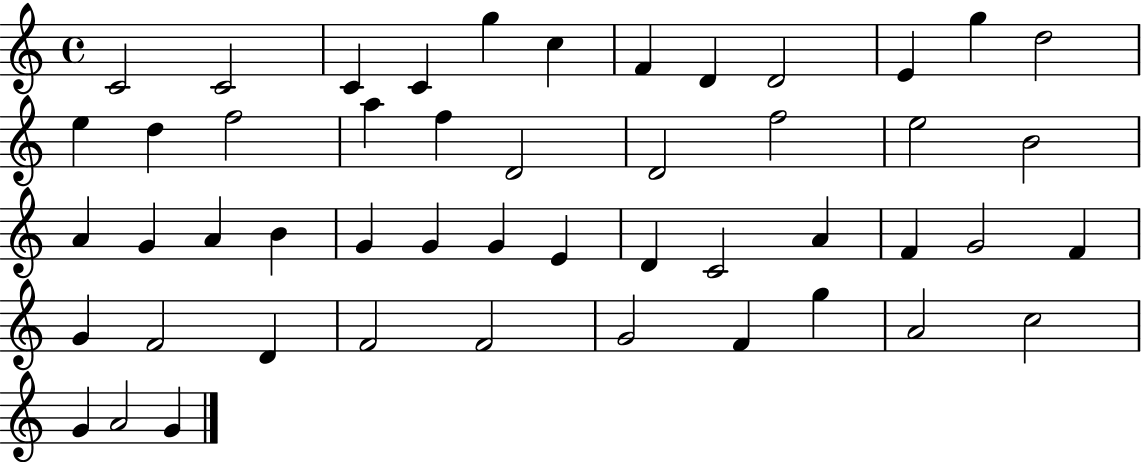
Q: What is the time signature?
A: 4/4